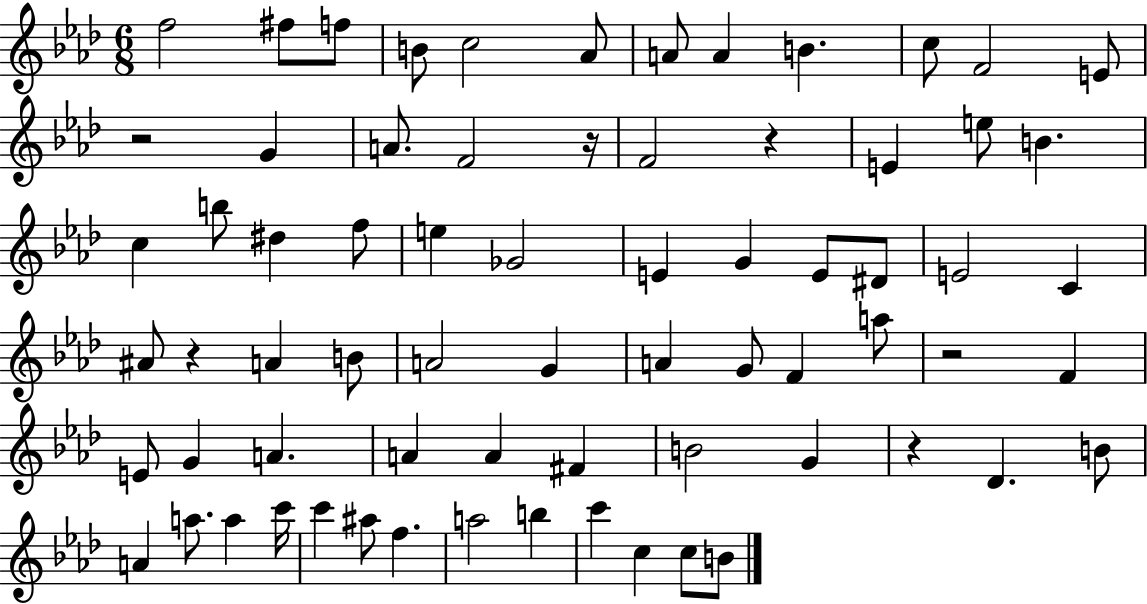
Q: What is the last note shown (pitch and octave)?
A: B4